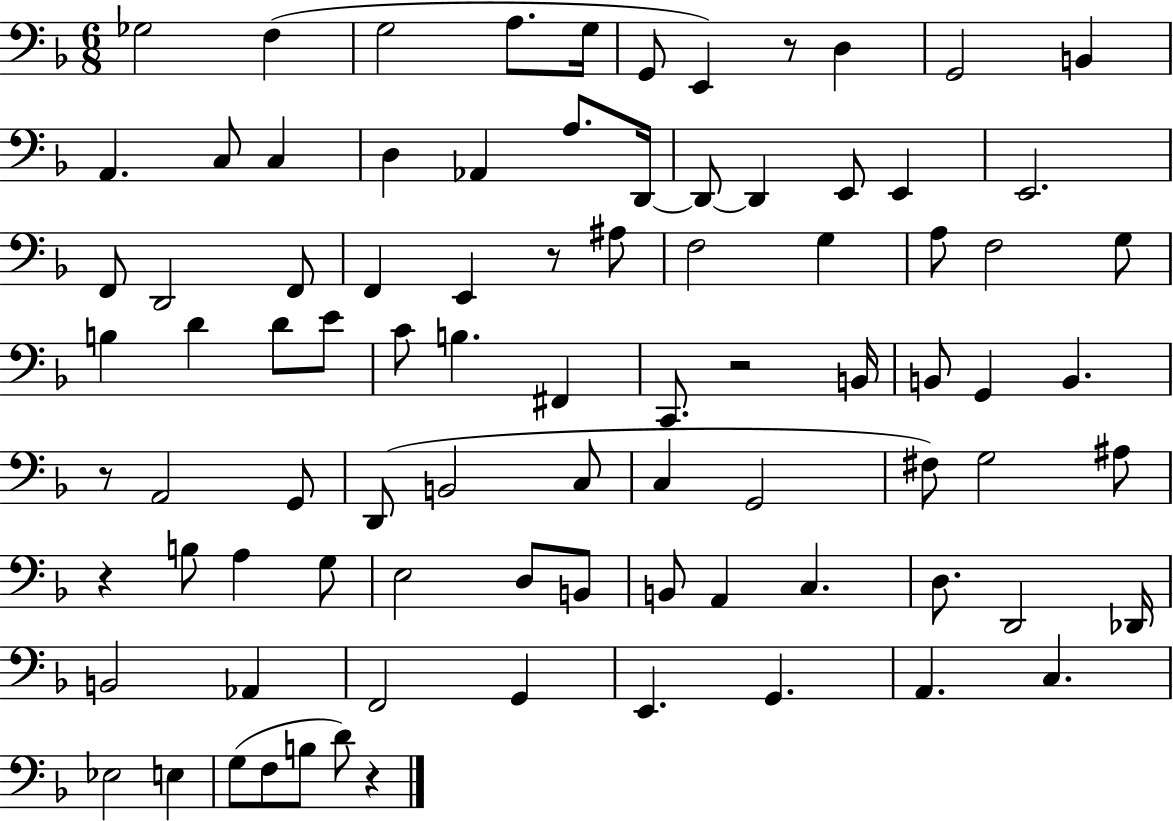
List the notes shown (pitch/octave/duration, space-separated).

Gb3/h F3/q G3/h A3/e. G3/s G2/e E2/q R/e D3/q G2/h B2/q A2/q. C3/e C3/q D3/q Ab2/q A3/e. D2/s D2/e D2/q E2/e E2/q E2/h. F2/e D2/h F2/e F2/q E2/q R/e A#3/e F3/h G3/q A3/e F3/h G3/e B3/q D4/q D4/e E4/e C4/e B3/q. F#2/q C2/e. R/h B2/s B2/e G2/q B2/q. R/e A2/h G2/e D2/e B2/h C3/e C3/q G2/h F#3/e G3/h A#3/e R/q B3/e A3/q G3/e E3/h D3/e B2/e B2/e A2/q C3/q. D3/e. D2/h Db2/s B2/h Ab2/q F2/h G2/q E2/q. G2/q. A2/q. C3/q. Eb3/h E3/q G3/e F3/e B3/e D4/e R/q